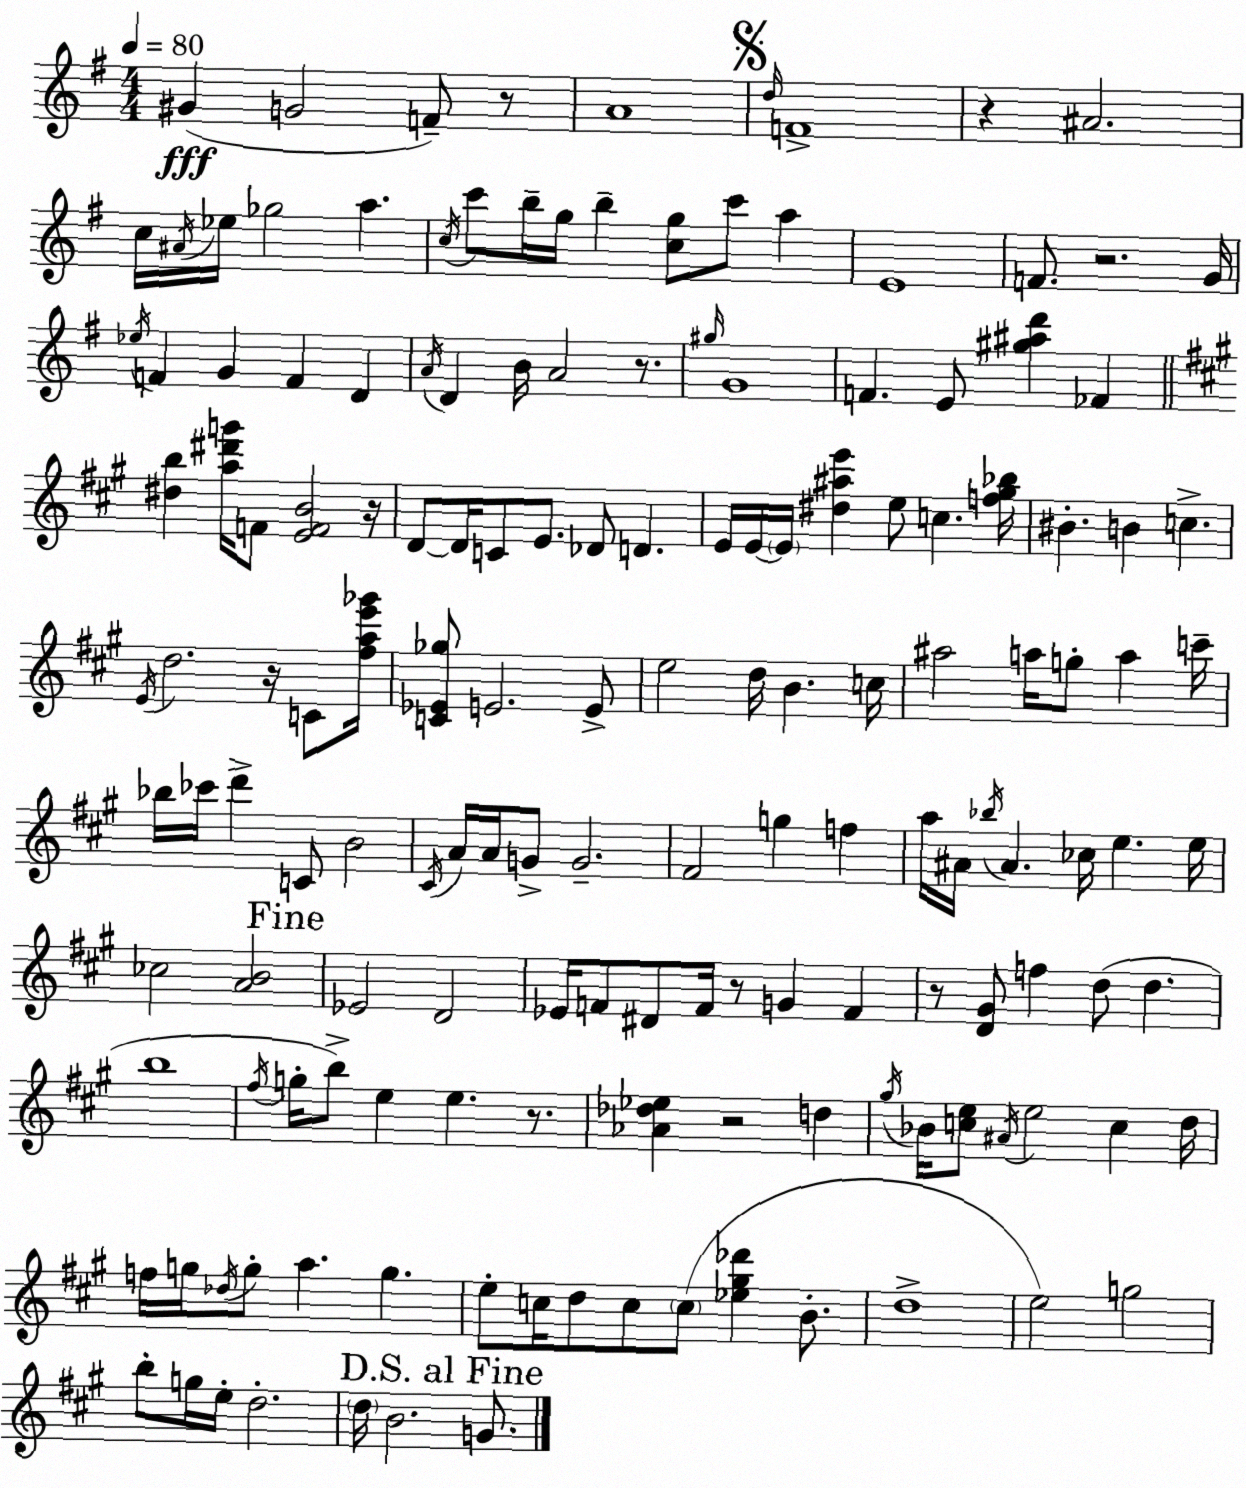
X:1
T:
M:4/4
L:1/8
Q:1/4=80
K:G
(!fff!^G2 =G4 !tenuto!=F) z | A8 !segno!| {d/2} !accent!=F8 | z2 ^A6 |
c/2 {/^A/2} _e/2 _g4 =a3 | {/c/2} c' !tenuto!b/2 g/2 !tenuto!b2 [cg] c' a2 | E8 | =F3/2 z6 G/2 |
{/_e/2} =F2 G2 =F2 D2 | {/A/2} D2 B/2 A4 z3/2 | {^g/2} =G8 | =F3 E [^g^ad']2 _F2 ||
K:A
[^db]2 [a^d'=g']/2 =F [E=FB]4 z/2 | D- D/2 =C E3/2 _D =D3 | E/2 E/2- E/2 [^d^ae']2 e =c3 [=fg_b]/2 | .^B3 =B2 !accent!=c3 |
{/E/2} d6 z/2 =C [fae'_g']/2 | [=C_E_g] =E6 !accent!=E | e4 d/2 B3 =c/2 | ^a4 =a/2 .=g =a2 !tenuto!=c'/2 |
_b/2 _c'/2 !accent!d'2 =C =B4 | {/C/2} A/2 A/2 !accent!=G !tenuto!=G6 | F4 =g2 =f2 | a/2 ^A/2 {/_b/2} ^A3 _c/2 e3 e/2 |
_c4 [AB]4 "^Fine"| _E4 D4 | _E/2 =F ^D =F/2 z =G2 =F2 | z [DG] =f2 (d d3 |
b8 | {/f/2} .=g/2 !accent!b) e2 e3 z3/2 | [_A_d_e]2 z4 =d2 | {/g/2} _B/2 [=ce] {/^A/2} e4 =c2 d/2 |
=f/2 =g/2 {/_d/2} .=g a3 =g3 | .e =c/2 d =c (=c [_eg_d']2 .B3/2 | !accent!d8 | e4) =g4 |
.b =g/2 .e/2 .d6 | d/2 B6 =G3/2 "^D.S. al Fine"|]